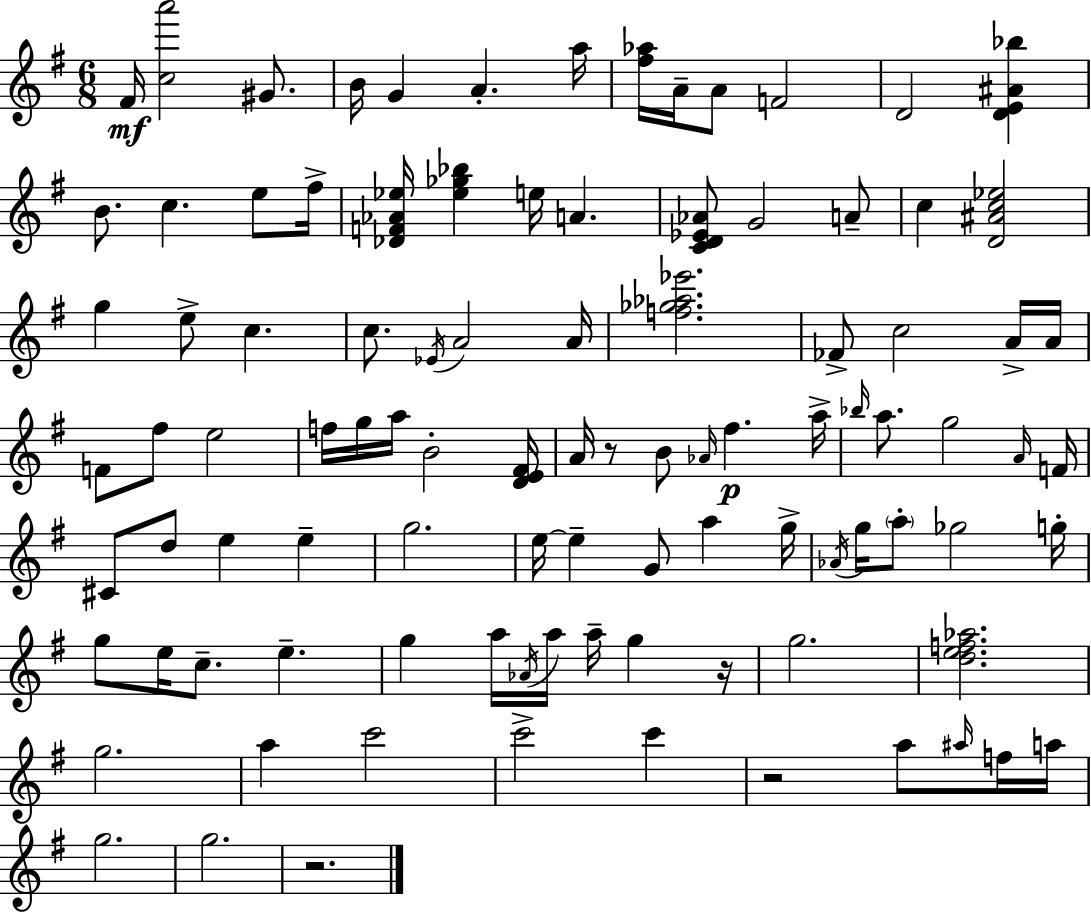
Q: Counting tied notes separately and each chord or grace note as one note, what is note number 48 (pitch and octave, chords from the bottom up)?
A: B4